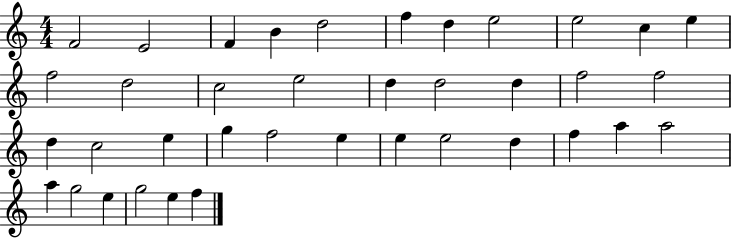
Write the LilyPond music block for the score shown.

{
  \clef treble
  \numericTimeSignature
  \time 4/4
  \key c \major
  f'2 e'2 | f'4 b'4 d''2 | f''4 d''4 e''2 | e''2 c''4 e''4 | \break f''2 d''2 | c''2 e''2 | d''4 d''2 d''4 | f''2 f''2 | \break d''4 c''2 e''4 | g''4 f''2 e''4 | e''4 e''2 d''4 | f''4 a''4 a''2 | \break a''4 g''2 e''4 | g''2 e''4 f''4 | \bar "|."
}